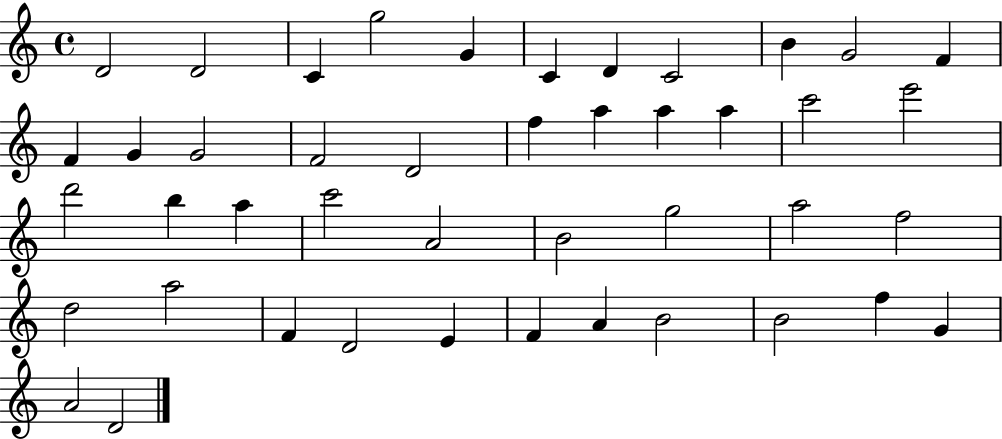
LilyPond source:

{
  \clef treble
  \time 4/4
  \defaultTimeSignature
  \key c \major
  d'2 d'2 | c'4 g''2 g'4 | c'4 d'4 c'2 | b'4 g'2 f'4 | \break f'4 g'4 g'2 | f'2 d'2 | f''4 a''4 a''4 a''4 | c'''2 e'''2 | \break d'''2 b''4 a''4 | c'''2 a'2 | b'2 g''2 | a''2 f''2 | \break d''2 a''2 | f'4 d'2 e'4 | f'4 a'4 b'2 | b'2 f''4 g'4 | \break a'2 d'2 | \bar "|."
}